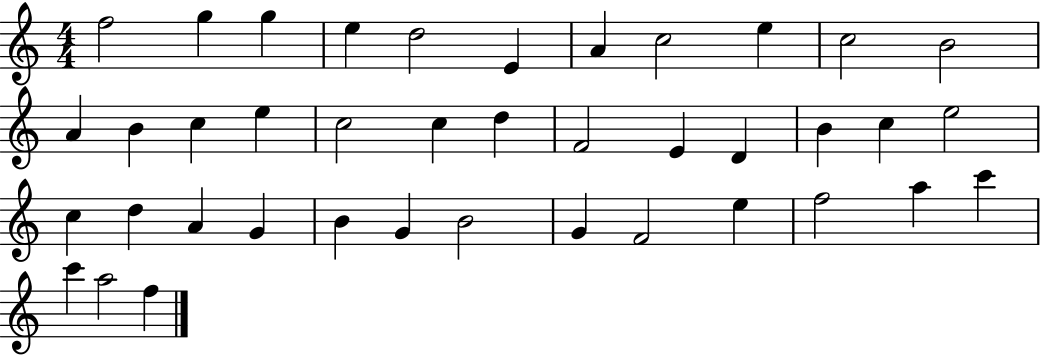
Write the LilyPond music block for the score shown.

{
  \clef treble
  \numericTimeSignature
  \time 4/4
  \key c \major
  f''2 g''4 g''4 | e''4 d''2 e'4 | a'4 c''2 e''4 | c''2 b'2 | \break a'4 b'4 c''4 e''4 | c''2 c''4 d''4 | f'2 e'4 d'4 | b'4 c''4 e''2 | \break c''4 d''4 a'4 g'4 | b'4 g'4 b'2 | g'4 f'2 e''4 | f''2 a''4 c'''4 | \break c'''4 a''2 f''4 | \bar "|."
}